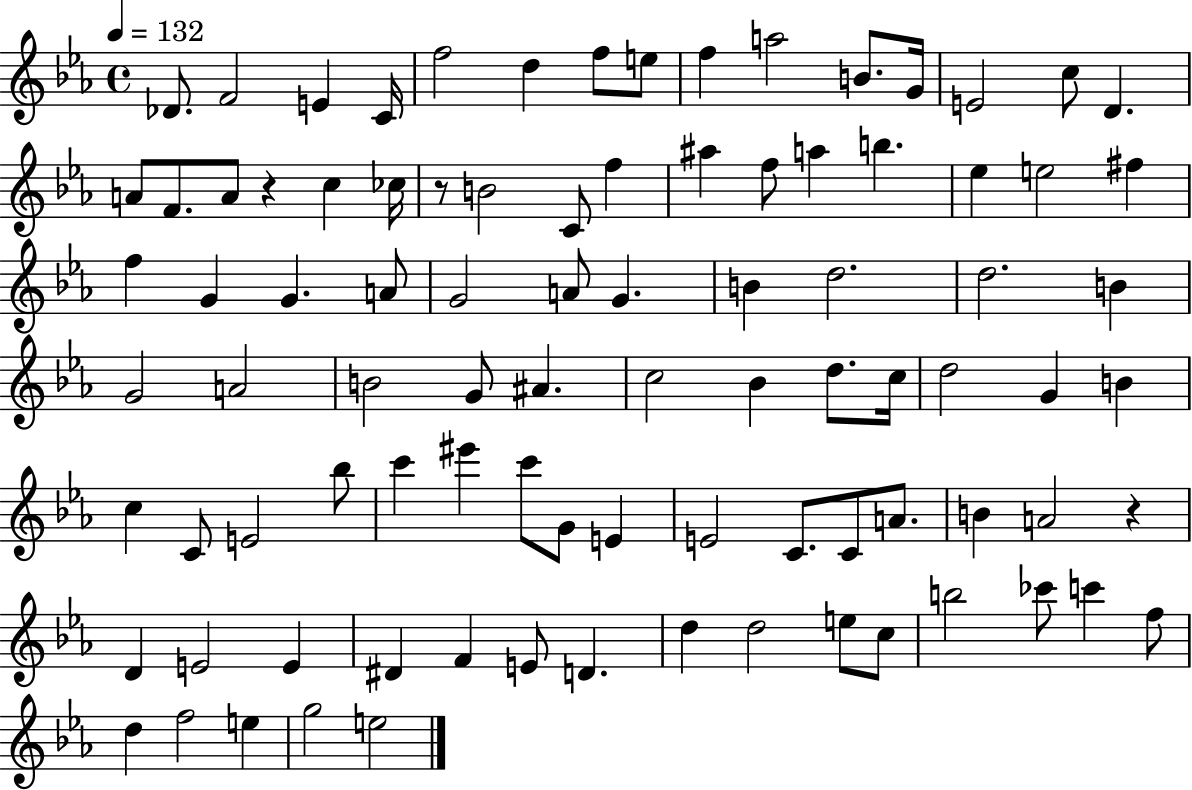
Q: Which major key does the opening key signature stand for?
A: Eb major